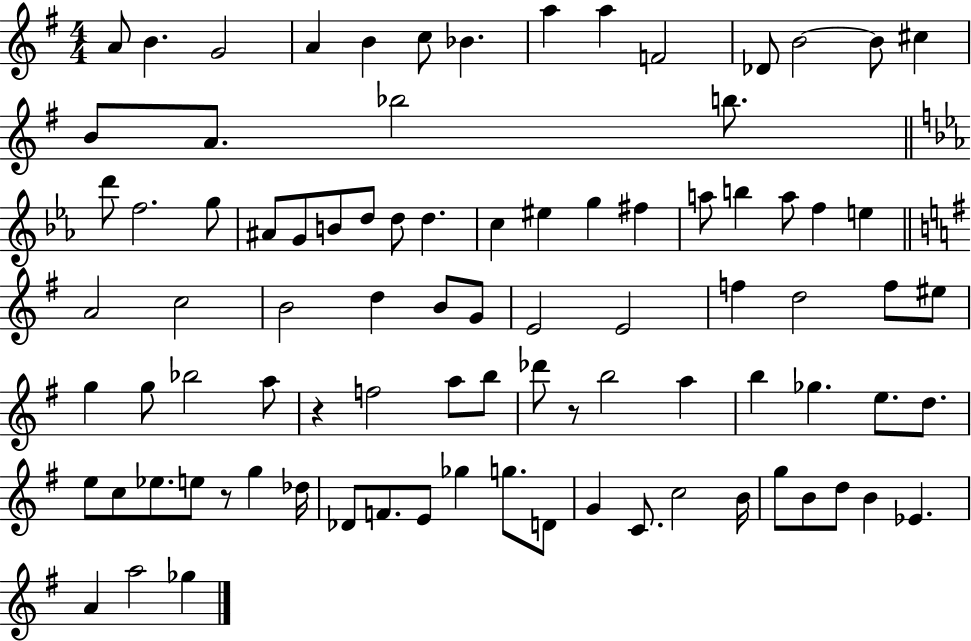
X:1
T:
M:4/4
L:1/8
K:G
A B3 G4 | A2 B2 c _B3 | a2 a2 =F4 | _D B4- B ^c2 |
B A3/2 _b4 =b3/2 ||
K:Cm
d' f6 g | ^A G =B d d d3 | c2 ^e2 g2 ^f2 | =a =b2 =a f2 =e2 ||
K:Em
A4 c4 | B4 d2 B G | E4 E4 | =f2 d4 =f ^e |
g2 g _b4 a | z2 =f4 a b | _d' z b4 a2 | b2 _g3 e3/2 d3/2 |
e c _e3/2 =e z g2 _d/2 | _D =F3/2 E _g2 =g3/2 =D | G2 C3/2 c4 B/2 | g B d B2 _E3 |
A2 a4 _g2 |]